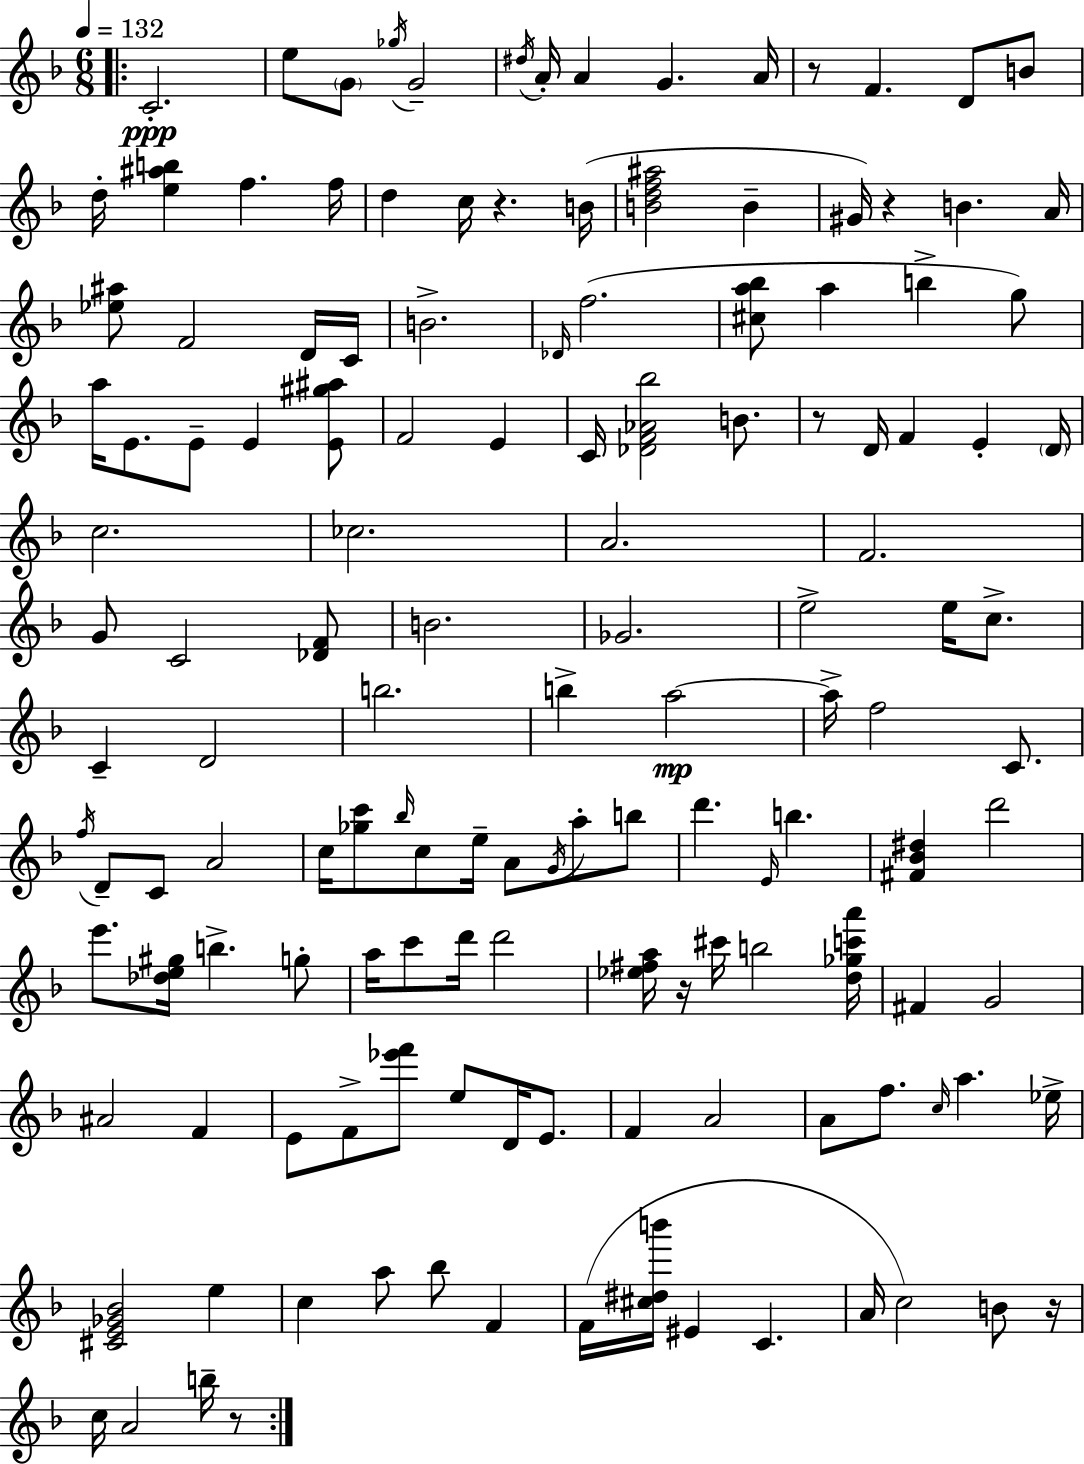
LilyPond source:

{
  \clef treble
  \numericTimeSignature
  \time 6/8
  \key d \minor
  \tempo 4 = 132
  \repeat volta 2 { \bar ".|:" c'2.-.\ppp | e''8 \parenthesize g'8 \acciaccatura { ges''16 } g'2-- | \acciaccatura { dis''16 } a'16-. a'4 g'4. a'16 | r8 f'4. d'8 b'8 | \break d''16-. <e'' ais'' b''>4 f''4. f''16 | d''4 c''16 r4. b'16( | <b' d'' f'' ais''>2 b'4-- | gis'16) r4 b'4. a'16 | \break <ees'' ais''>8 f'2 d'16 c'16 | b'2.-> | \grace { des'16 }( f''2. | <cis'' a'' bes''>8 a''4 b''4-> g''8) | \break a''16 e'8. e'8-- e'4 <e' gis'' ais''>8 | f'2 e'4 | c'16 <des' f' aes' bes''>2 b'8. | r8 d'16 f'4 e'4-. \parenthesize d'16 | \break c''2. | ces''2. | a'2. | f'2. | \break g'8 c'2 <des' f'>8 | b'2. | ges'2. | e''2-> e''16 c''8.-> | \break c'4-- d'2 | b''2. | b''4-> a''2~\mp | a''16-> f''2 c'8. | \break \acciaccatura { f''16 } d'8-- c'8 a'2 | c''16 <ges'' c'''>8 \grace { bes''16 } c''8 e''16-- a'8 \acciaccatura { g'16 } a''8-. b''8 | d'''4. \grace { e'16 } b''4. | <fis' bes' dis''>4 d'''2 | \break e'''8. <des'' e'' gis''>16 b''4.-> g''8-. | a''16 c'''8 d'''16 d'''2 | <ees'' fis'' a''>16 r16 cis'''16 b''2 <d'' ges'' c''' a'''>16 | fis'4 g'2 | \break ais'2 f'4 | e'8 f'8-> <ees''' f'''>8 e''8 d'16 e'8. | f'4 a'2 | a'8 f''8. \grace { c''16 } a''4. ees''16-> | \break <cis' e' ges' bes'>2 e''4 | c''4 a''8 bes''8 f'4 | f'16( <cis'' dis'' b'''>16 eis'4 c'4. | a'16 c''2) b'8 r16 | \break c''16 a'2 b''16-- r8 | }
}